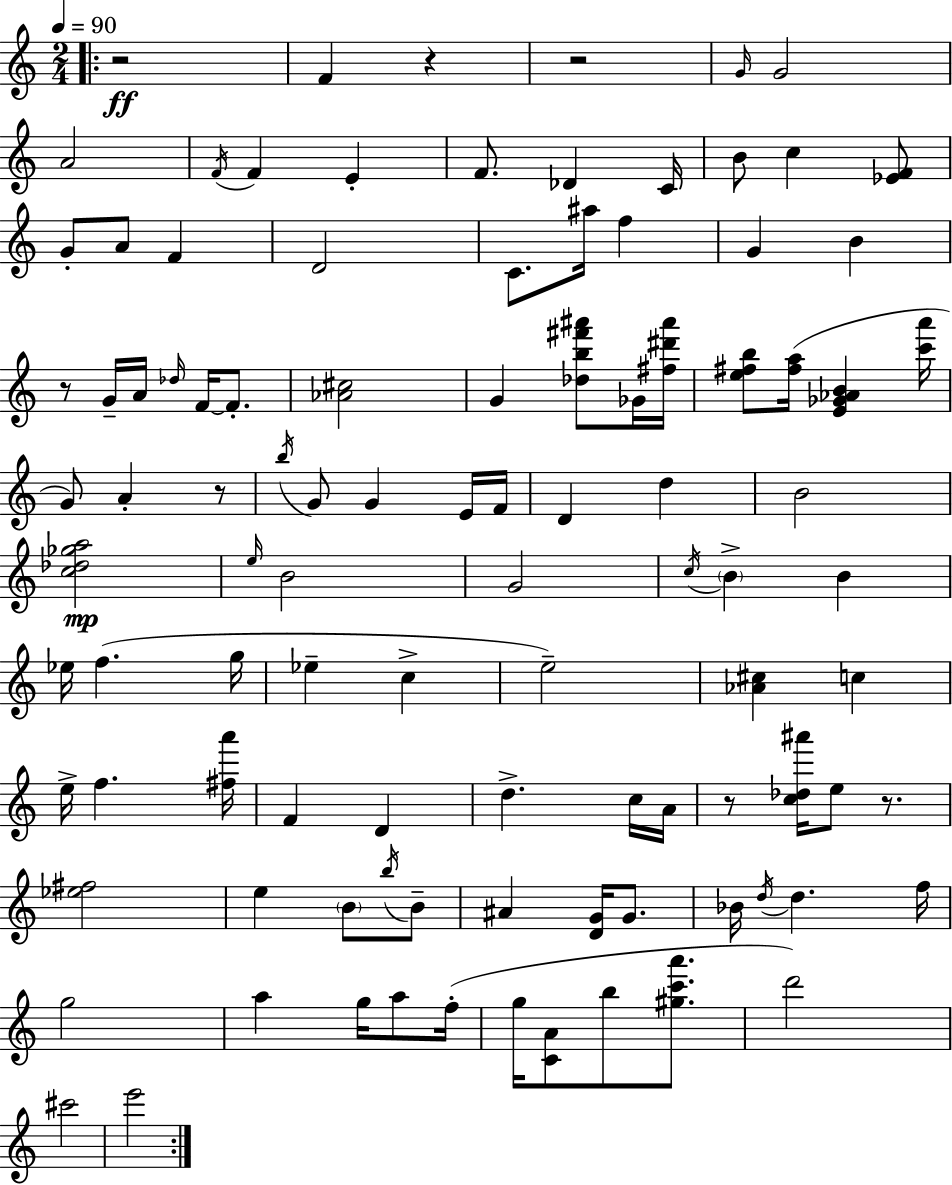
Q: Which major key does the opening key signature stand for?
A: C major